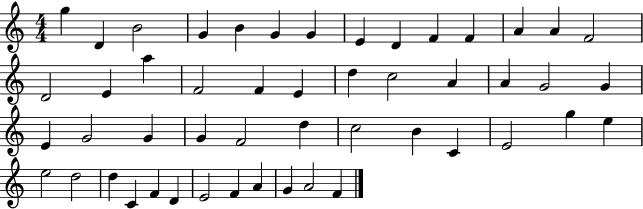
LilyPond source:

{
  \clef treble
  \numericTimeSignature
  \time 4/4
  \key c \major
  g''4 d'4 b'2 | g'4 b'4 g'4 g'4 | e'4 d'4 f'4 f'4 | a'4 a'4 f'2 | \break d'2 e'4 a''4 | f'2 f'4 e'4 | d''4 c''2 a'4 | a'4 g'2 g'4 | \break e'4 g'2 g'4 | g'4 f'2 d''4 | c''2 b'4 c'4 | e'2 g''4 e''4 | \break e''2 d''2 | d''4 c'4 f'4 d'4 | e'2 f'4 a'4 | g'4 a'2 f'4 | \break \bar "|."
}